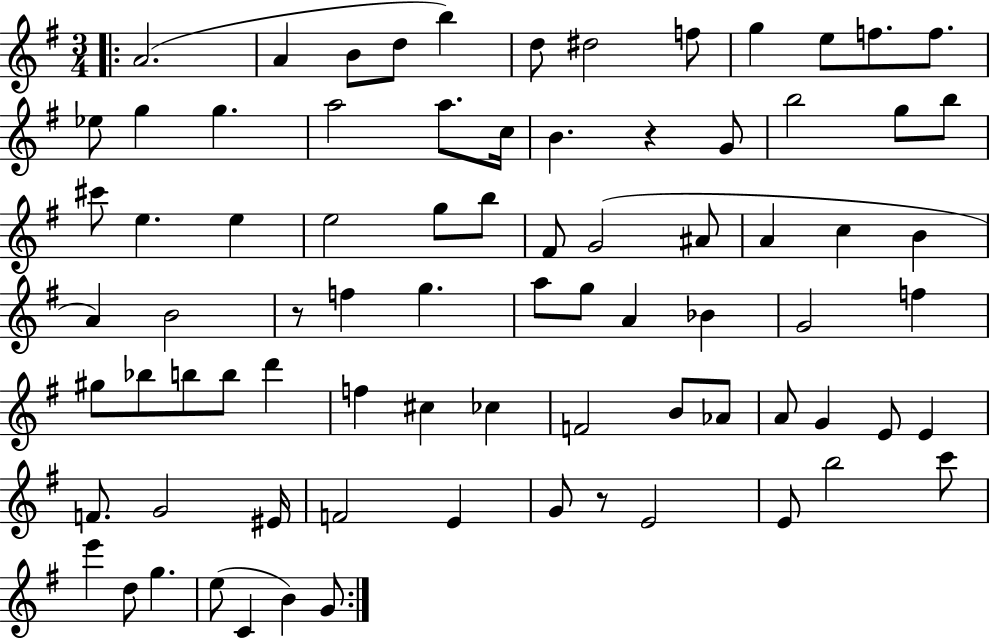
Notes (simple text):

A4/h. A4/q B4/e D5/e B5/q D5/e D#5/h F5/e G5/q E5/e F5/e. F5/e. Eb5/e G5/q G5/q. A5/h A5/e. C5/s B4/q. R/q G4/e B5/h G5/e B5/e C#6/e E5/q. E5/q E5/h G5/e B5/e F#4/e G4/h A#4/e A4/q C5/q B4/q A4/q B4/h R/e F5/q G5/q. A5/e G5/e A4/q Bb4/q G4/h F5/q G#5/e Bb5/e B5/e B5/e D6/q F5/q C#5/q Cb5/q F4/h B4/e Ab4/e A4/e G4/q E4/e E4/q F4/e. G4/h E#4/s F4/h E4/q G4/e R/e E4/h E4/e B5/h C6/e E6/q D5/e G5/q. E5/e C4/q B4/q G4/e